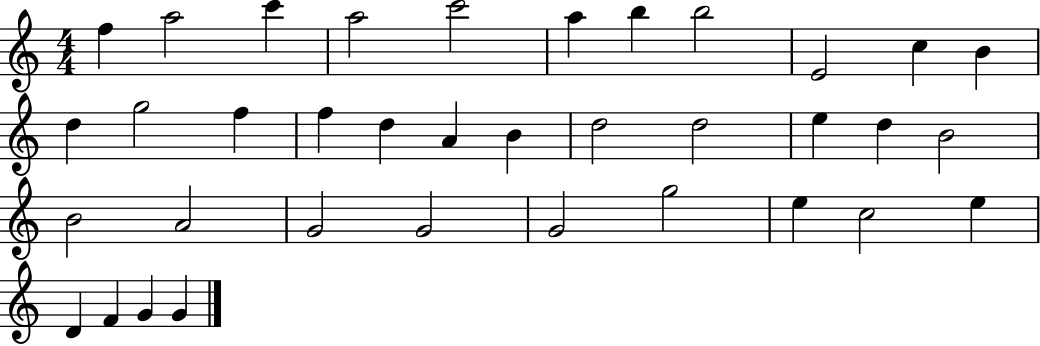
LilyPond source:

{
  \clef treble
  \numericTimeSignature
  \time 4/4
  \key c \major
  f''4 a''2 c'''4 | a''2 c'''2 | a''4 b''4 b''2 | e'2 c''4 b'4 | \break d''4 g''2 f''4 | f''4 d''4 a'4 b'4 | d''2 d''2 | e''4 d''4 b'2 | \break b'2 a'2 | g'2 g'2 | g'2 g''2 | e''4 c''2 e''4 | \break d'4 f'4 g'4 g'4 | \bar "|."
}